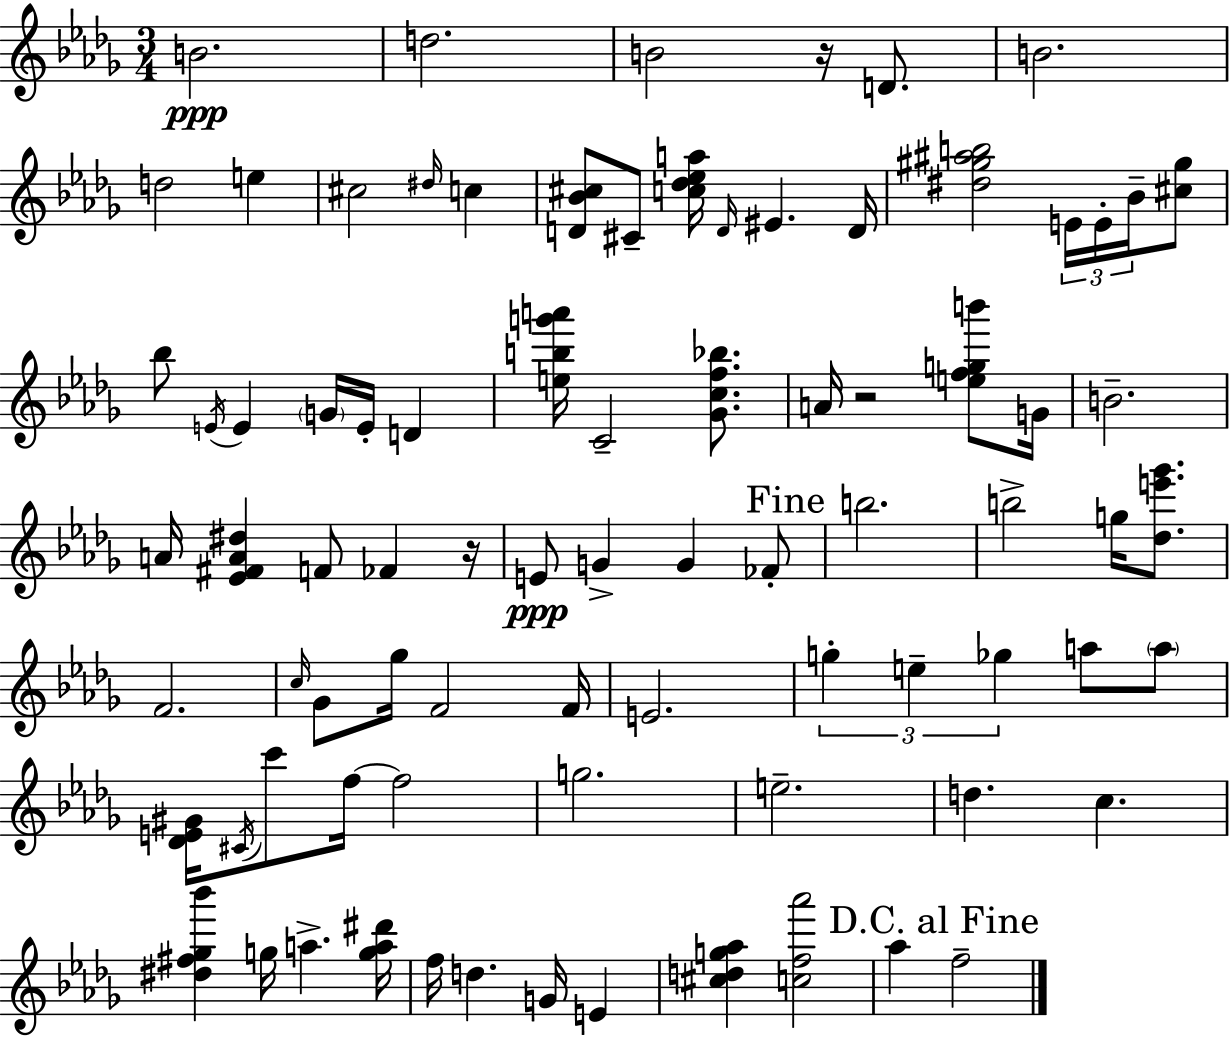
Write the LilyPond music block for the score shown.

{
  \clef treble
  \numericTimeSignature
  \time 3/4
  \key bes \minor
  b'2.\ppp | d''2. | b'2 r16 d'8. | b'2. | \break d''2 e''4 | cis''2 \grace { dis''16 } c''4 | <d' bes' cis''>8 cis'8-- <c'' des'' ees'' a''>16 \grace { d'16 } eis'4. d'16 | <dis'' gis'' ais'' b''>2 \tuplet 3/2 { e'16 e'16-. bes'16-- } <cis'' gis''>8 | \break bes''8 \acciaccatura { e'16 } e'4 \parenthesize g'16 e'16-. d'4 | <e'' b'' g''' a'''>16 c'2-- <ges' c'' f'' bes''>8. | a'16 r2 <e'' f'' g'' b'''>8 g'16 | b'2.-- | \break a'16 <ees' fis' a' dis''>4 f'8 fes'4 r16 | e'8\ppp g'4-> g'4 fes'8-. | \once \override Score.RehearsalMark.break-visibility = #begin-of-line-invisible \once \override Score.RehearsalMark.self-alignment-X = #RIGHT \mark "Fine" b''2. | b''2-> g''16 <des'' e''' ges'''>8. | \break f'2. | \grace { c''16 } ges'8 ges''16 f'2 f'16 | e'2. | \tuplet 3/2 { g''4-. e''4-- ges''4 } a''8 \parenthesize a''8 | \break <des' e' gis'>16 \acciaccatura { cis'16 } c'''8 f''16~ f''2 | g''2. | e''2.-- | d''4. c''4. | \break <dis'' fis'' ges'' bes'''>4 g''16 a''4.-> <g'' a'' dis'''>16 | f''16 d''4. g'16 e'4 | <cis'' d'' g'' aes''>4 <c'' f'' aes'''>2 | aes''4 f''2-- | \break \once \override Score.RehearsalMark.break-visibility = #begin-of-line-invisible \once \override Score.RehearsalMark.self-alignment-X = #RIGHT \mark "D.C. al Fine" \bar "|."
}